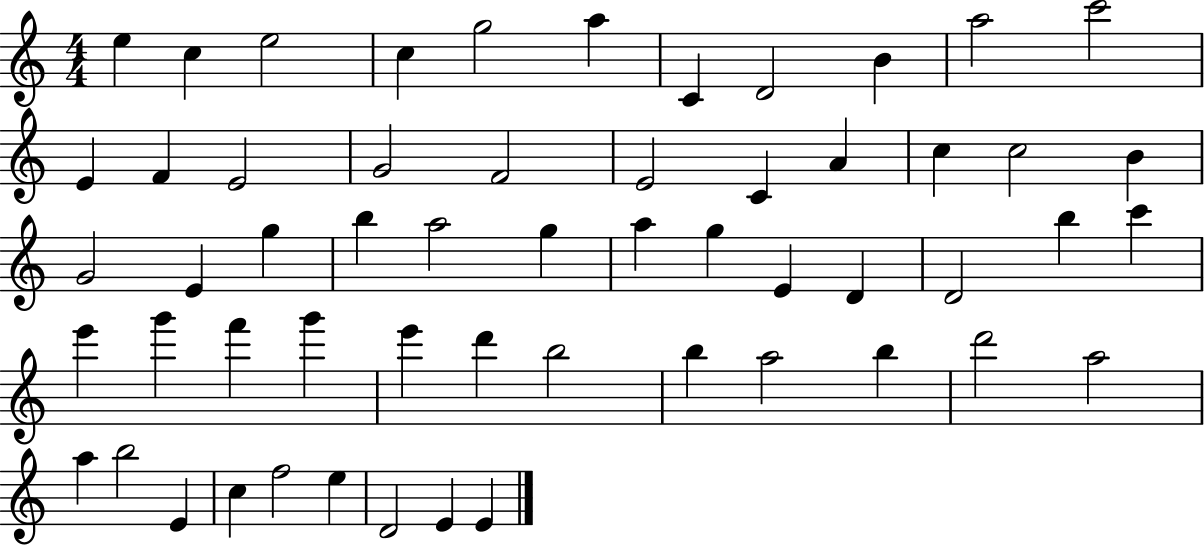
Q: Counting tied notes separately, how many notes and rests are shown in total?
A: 56